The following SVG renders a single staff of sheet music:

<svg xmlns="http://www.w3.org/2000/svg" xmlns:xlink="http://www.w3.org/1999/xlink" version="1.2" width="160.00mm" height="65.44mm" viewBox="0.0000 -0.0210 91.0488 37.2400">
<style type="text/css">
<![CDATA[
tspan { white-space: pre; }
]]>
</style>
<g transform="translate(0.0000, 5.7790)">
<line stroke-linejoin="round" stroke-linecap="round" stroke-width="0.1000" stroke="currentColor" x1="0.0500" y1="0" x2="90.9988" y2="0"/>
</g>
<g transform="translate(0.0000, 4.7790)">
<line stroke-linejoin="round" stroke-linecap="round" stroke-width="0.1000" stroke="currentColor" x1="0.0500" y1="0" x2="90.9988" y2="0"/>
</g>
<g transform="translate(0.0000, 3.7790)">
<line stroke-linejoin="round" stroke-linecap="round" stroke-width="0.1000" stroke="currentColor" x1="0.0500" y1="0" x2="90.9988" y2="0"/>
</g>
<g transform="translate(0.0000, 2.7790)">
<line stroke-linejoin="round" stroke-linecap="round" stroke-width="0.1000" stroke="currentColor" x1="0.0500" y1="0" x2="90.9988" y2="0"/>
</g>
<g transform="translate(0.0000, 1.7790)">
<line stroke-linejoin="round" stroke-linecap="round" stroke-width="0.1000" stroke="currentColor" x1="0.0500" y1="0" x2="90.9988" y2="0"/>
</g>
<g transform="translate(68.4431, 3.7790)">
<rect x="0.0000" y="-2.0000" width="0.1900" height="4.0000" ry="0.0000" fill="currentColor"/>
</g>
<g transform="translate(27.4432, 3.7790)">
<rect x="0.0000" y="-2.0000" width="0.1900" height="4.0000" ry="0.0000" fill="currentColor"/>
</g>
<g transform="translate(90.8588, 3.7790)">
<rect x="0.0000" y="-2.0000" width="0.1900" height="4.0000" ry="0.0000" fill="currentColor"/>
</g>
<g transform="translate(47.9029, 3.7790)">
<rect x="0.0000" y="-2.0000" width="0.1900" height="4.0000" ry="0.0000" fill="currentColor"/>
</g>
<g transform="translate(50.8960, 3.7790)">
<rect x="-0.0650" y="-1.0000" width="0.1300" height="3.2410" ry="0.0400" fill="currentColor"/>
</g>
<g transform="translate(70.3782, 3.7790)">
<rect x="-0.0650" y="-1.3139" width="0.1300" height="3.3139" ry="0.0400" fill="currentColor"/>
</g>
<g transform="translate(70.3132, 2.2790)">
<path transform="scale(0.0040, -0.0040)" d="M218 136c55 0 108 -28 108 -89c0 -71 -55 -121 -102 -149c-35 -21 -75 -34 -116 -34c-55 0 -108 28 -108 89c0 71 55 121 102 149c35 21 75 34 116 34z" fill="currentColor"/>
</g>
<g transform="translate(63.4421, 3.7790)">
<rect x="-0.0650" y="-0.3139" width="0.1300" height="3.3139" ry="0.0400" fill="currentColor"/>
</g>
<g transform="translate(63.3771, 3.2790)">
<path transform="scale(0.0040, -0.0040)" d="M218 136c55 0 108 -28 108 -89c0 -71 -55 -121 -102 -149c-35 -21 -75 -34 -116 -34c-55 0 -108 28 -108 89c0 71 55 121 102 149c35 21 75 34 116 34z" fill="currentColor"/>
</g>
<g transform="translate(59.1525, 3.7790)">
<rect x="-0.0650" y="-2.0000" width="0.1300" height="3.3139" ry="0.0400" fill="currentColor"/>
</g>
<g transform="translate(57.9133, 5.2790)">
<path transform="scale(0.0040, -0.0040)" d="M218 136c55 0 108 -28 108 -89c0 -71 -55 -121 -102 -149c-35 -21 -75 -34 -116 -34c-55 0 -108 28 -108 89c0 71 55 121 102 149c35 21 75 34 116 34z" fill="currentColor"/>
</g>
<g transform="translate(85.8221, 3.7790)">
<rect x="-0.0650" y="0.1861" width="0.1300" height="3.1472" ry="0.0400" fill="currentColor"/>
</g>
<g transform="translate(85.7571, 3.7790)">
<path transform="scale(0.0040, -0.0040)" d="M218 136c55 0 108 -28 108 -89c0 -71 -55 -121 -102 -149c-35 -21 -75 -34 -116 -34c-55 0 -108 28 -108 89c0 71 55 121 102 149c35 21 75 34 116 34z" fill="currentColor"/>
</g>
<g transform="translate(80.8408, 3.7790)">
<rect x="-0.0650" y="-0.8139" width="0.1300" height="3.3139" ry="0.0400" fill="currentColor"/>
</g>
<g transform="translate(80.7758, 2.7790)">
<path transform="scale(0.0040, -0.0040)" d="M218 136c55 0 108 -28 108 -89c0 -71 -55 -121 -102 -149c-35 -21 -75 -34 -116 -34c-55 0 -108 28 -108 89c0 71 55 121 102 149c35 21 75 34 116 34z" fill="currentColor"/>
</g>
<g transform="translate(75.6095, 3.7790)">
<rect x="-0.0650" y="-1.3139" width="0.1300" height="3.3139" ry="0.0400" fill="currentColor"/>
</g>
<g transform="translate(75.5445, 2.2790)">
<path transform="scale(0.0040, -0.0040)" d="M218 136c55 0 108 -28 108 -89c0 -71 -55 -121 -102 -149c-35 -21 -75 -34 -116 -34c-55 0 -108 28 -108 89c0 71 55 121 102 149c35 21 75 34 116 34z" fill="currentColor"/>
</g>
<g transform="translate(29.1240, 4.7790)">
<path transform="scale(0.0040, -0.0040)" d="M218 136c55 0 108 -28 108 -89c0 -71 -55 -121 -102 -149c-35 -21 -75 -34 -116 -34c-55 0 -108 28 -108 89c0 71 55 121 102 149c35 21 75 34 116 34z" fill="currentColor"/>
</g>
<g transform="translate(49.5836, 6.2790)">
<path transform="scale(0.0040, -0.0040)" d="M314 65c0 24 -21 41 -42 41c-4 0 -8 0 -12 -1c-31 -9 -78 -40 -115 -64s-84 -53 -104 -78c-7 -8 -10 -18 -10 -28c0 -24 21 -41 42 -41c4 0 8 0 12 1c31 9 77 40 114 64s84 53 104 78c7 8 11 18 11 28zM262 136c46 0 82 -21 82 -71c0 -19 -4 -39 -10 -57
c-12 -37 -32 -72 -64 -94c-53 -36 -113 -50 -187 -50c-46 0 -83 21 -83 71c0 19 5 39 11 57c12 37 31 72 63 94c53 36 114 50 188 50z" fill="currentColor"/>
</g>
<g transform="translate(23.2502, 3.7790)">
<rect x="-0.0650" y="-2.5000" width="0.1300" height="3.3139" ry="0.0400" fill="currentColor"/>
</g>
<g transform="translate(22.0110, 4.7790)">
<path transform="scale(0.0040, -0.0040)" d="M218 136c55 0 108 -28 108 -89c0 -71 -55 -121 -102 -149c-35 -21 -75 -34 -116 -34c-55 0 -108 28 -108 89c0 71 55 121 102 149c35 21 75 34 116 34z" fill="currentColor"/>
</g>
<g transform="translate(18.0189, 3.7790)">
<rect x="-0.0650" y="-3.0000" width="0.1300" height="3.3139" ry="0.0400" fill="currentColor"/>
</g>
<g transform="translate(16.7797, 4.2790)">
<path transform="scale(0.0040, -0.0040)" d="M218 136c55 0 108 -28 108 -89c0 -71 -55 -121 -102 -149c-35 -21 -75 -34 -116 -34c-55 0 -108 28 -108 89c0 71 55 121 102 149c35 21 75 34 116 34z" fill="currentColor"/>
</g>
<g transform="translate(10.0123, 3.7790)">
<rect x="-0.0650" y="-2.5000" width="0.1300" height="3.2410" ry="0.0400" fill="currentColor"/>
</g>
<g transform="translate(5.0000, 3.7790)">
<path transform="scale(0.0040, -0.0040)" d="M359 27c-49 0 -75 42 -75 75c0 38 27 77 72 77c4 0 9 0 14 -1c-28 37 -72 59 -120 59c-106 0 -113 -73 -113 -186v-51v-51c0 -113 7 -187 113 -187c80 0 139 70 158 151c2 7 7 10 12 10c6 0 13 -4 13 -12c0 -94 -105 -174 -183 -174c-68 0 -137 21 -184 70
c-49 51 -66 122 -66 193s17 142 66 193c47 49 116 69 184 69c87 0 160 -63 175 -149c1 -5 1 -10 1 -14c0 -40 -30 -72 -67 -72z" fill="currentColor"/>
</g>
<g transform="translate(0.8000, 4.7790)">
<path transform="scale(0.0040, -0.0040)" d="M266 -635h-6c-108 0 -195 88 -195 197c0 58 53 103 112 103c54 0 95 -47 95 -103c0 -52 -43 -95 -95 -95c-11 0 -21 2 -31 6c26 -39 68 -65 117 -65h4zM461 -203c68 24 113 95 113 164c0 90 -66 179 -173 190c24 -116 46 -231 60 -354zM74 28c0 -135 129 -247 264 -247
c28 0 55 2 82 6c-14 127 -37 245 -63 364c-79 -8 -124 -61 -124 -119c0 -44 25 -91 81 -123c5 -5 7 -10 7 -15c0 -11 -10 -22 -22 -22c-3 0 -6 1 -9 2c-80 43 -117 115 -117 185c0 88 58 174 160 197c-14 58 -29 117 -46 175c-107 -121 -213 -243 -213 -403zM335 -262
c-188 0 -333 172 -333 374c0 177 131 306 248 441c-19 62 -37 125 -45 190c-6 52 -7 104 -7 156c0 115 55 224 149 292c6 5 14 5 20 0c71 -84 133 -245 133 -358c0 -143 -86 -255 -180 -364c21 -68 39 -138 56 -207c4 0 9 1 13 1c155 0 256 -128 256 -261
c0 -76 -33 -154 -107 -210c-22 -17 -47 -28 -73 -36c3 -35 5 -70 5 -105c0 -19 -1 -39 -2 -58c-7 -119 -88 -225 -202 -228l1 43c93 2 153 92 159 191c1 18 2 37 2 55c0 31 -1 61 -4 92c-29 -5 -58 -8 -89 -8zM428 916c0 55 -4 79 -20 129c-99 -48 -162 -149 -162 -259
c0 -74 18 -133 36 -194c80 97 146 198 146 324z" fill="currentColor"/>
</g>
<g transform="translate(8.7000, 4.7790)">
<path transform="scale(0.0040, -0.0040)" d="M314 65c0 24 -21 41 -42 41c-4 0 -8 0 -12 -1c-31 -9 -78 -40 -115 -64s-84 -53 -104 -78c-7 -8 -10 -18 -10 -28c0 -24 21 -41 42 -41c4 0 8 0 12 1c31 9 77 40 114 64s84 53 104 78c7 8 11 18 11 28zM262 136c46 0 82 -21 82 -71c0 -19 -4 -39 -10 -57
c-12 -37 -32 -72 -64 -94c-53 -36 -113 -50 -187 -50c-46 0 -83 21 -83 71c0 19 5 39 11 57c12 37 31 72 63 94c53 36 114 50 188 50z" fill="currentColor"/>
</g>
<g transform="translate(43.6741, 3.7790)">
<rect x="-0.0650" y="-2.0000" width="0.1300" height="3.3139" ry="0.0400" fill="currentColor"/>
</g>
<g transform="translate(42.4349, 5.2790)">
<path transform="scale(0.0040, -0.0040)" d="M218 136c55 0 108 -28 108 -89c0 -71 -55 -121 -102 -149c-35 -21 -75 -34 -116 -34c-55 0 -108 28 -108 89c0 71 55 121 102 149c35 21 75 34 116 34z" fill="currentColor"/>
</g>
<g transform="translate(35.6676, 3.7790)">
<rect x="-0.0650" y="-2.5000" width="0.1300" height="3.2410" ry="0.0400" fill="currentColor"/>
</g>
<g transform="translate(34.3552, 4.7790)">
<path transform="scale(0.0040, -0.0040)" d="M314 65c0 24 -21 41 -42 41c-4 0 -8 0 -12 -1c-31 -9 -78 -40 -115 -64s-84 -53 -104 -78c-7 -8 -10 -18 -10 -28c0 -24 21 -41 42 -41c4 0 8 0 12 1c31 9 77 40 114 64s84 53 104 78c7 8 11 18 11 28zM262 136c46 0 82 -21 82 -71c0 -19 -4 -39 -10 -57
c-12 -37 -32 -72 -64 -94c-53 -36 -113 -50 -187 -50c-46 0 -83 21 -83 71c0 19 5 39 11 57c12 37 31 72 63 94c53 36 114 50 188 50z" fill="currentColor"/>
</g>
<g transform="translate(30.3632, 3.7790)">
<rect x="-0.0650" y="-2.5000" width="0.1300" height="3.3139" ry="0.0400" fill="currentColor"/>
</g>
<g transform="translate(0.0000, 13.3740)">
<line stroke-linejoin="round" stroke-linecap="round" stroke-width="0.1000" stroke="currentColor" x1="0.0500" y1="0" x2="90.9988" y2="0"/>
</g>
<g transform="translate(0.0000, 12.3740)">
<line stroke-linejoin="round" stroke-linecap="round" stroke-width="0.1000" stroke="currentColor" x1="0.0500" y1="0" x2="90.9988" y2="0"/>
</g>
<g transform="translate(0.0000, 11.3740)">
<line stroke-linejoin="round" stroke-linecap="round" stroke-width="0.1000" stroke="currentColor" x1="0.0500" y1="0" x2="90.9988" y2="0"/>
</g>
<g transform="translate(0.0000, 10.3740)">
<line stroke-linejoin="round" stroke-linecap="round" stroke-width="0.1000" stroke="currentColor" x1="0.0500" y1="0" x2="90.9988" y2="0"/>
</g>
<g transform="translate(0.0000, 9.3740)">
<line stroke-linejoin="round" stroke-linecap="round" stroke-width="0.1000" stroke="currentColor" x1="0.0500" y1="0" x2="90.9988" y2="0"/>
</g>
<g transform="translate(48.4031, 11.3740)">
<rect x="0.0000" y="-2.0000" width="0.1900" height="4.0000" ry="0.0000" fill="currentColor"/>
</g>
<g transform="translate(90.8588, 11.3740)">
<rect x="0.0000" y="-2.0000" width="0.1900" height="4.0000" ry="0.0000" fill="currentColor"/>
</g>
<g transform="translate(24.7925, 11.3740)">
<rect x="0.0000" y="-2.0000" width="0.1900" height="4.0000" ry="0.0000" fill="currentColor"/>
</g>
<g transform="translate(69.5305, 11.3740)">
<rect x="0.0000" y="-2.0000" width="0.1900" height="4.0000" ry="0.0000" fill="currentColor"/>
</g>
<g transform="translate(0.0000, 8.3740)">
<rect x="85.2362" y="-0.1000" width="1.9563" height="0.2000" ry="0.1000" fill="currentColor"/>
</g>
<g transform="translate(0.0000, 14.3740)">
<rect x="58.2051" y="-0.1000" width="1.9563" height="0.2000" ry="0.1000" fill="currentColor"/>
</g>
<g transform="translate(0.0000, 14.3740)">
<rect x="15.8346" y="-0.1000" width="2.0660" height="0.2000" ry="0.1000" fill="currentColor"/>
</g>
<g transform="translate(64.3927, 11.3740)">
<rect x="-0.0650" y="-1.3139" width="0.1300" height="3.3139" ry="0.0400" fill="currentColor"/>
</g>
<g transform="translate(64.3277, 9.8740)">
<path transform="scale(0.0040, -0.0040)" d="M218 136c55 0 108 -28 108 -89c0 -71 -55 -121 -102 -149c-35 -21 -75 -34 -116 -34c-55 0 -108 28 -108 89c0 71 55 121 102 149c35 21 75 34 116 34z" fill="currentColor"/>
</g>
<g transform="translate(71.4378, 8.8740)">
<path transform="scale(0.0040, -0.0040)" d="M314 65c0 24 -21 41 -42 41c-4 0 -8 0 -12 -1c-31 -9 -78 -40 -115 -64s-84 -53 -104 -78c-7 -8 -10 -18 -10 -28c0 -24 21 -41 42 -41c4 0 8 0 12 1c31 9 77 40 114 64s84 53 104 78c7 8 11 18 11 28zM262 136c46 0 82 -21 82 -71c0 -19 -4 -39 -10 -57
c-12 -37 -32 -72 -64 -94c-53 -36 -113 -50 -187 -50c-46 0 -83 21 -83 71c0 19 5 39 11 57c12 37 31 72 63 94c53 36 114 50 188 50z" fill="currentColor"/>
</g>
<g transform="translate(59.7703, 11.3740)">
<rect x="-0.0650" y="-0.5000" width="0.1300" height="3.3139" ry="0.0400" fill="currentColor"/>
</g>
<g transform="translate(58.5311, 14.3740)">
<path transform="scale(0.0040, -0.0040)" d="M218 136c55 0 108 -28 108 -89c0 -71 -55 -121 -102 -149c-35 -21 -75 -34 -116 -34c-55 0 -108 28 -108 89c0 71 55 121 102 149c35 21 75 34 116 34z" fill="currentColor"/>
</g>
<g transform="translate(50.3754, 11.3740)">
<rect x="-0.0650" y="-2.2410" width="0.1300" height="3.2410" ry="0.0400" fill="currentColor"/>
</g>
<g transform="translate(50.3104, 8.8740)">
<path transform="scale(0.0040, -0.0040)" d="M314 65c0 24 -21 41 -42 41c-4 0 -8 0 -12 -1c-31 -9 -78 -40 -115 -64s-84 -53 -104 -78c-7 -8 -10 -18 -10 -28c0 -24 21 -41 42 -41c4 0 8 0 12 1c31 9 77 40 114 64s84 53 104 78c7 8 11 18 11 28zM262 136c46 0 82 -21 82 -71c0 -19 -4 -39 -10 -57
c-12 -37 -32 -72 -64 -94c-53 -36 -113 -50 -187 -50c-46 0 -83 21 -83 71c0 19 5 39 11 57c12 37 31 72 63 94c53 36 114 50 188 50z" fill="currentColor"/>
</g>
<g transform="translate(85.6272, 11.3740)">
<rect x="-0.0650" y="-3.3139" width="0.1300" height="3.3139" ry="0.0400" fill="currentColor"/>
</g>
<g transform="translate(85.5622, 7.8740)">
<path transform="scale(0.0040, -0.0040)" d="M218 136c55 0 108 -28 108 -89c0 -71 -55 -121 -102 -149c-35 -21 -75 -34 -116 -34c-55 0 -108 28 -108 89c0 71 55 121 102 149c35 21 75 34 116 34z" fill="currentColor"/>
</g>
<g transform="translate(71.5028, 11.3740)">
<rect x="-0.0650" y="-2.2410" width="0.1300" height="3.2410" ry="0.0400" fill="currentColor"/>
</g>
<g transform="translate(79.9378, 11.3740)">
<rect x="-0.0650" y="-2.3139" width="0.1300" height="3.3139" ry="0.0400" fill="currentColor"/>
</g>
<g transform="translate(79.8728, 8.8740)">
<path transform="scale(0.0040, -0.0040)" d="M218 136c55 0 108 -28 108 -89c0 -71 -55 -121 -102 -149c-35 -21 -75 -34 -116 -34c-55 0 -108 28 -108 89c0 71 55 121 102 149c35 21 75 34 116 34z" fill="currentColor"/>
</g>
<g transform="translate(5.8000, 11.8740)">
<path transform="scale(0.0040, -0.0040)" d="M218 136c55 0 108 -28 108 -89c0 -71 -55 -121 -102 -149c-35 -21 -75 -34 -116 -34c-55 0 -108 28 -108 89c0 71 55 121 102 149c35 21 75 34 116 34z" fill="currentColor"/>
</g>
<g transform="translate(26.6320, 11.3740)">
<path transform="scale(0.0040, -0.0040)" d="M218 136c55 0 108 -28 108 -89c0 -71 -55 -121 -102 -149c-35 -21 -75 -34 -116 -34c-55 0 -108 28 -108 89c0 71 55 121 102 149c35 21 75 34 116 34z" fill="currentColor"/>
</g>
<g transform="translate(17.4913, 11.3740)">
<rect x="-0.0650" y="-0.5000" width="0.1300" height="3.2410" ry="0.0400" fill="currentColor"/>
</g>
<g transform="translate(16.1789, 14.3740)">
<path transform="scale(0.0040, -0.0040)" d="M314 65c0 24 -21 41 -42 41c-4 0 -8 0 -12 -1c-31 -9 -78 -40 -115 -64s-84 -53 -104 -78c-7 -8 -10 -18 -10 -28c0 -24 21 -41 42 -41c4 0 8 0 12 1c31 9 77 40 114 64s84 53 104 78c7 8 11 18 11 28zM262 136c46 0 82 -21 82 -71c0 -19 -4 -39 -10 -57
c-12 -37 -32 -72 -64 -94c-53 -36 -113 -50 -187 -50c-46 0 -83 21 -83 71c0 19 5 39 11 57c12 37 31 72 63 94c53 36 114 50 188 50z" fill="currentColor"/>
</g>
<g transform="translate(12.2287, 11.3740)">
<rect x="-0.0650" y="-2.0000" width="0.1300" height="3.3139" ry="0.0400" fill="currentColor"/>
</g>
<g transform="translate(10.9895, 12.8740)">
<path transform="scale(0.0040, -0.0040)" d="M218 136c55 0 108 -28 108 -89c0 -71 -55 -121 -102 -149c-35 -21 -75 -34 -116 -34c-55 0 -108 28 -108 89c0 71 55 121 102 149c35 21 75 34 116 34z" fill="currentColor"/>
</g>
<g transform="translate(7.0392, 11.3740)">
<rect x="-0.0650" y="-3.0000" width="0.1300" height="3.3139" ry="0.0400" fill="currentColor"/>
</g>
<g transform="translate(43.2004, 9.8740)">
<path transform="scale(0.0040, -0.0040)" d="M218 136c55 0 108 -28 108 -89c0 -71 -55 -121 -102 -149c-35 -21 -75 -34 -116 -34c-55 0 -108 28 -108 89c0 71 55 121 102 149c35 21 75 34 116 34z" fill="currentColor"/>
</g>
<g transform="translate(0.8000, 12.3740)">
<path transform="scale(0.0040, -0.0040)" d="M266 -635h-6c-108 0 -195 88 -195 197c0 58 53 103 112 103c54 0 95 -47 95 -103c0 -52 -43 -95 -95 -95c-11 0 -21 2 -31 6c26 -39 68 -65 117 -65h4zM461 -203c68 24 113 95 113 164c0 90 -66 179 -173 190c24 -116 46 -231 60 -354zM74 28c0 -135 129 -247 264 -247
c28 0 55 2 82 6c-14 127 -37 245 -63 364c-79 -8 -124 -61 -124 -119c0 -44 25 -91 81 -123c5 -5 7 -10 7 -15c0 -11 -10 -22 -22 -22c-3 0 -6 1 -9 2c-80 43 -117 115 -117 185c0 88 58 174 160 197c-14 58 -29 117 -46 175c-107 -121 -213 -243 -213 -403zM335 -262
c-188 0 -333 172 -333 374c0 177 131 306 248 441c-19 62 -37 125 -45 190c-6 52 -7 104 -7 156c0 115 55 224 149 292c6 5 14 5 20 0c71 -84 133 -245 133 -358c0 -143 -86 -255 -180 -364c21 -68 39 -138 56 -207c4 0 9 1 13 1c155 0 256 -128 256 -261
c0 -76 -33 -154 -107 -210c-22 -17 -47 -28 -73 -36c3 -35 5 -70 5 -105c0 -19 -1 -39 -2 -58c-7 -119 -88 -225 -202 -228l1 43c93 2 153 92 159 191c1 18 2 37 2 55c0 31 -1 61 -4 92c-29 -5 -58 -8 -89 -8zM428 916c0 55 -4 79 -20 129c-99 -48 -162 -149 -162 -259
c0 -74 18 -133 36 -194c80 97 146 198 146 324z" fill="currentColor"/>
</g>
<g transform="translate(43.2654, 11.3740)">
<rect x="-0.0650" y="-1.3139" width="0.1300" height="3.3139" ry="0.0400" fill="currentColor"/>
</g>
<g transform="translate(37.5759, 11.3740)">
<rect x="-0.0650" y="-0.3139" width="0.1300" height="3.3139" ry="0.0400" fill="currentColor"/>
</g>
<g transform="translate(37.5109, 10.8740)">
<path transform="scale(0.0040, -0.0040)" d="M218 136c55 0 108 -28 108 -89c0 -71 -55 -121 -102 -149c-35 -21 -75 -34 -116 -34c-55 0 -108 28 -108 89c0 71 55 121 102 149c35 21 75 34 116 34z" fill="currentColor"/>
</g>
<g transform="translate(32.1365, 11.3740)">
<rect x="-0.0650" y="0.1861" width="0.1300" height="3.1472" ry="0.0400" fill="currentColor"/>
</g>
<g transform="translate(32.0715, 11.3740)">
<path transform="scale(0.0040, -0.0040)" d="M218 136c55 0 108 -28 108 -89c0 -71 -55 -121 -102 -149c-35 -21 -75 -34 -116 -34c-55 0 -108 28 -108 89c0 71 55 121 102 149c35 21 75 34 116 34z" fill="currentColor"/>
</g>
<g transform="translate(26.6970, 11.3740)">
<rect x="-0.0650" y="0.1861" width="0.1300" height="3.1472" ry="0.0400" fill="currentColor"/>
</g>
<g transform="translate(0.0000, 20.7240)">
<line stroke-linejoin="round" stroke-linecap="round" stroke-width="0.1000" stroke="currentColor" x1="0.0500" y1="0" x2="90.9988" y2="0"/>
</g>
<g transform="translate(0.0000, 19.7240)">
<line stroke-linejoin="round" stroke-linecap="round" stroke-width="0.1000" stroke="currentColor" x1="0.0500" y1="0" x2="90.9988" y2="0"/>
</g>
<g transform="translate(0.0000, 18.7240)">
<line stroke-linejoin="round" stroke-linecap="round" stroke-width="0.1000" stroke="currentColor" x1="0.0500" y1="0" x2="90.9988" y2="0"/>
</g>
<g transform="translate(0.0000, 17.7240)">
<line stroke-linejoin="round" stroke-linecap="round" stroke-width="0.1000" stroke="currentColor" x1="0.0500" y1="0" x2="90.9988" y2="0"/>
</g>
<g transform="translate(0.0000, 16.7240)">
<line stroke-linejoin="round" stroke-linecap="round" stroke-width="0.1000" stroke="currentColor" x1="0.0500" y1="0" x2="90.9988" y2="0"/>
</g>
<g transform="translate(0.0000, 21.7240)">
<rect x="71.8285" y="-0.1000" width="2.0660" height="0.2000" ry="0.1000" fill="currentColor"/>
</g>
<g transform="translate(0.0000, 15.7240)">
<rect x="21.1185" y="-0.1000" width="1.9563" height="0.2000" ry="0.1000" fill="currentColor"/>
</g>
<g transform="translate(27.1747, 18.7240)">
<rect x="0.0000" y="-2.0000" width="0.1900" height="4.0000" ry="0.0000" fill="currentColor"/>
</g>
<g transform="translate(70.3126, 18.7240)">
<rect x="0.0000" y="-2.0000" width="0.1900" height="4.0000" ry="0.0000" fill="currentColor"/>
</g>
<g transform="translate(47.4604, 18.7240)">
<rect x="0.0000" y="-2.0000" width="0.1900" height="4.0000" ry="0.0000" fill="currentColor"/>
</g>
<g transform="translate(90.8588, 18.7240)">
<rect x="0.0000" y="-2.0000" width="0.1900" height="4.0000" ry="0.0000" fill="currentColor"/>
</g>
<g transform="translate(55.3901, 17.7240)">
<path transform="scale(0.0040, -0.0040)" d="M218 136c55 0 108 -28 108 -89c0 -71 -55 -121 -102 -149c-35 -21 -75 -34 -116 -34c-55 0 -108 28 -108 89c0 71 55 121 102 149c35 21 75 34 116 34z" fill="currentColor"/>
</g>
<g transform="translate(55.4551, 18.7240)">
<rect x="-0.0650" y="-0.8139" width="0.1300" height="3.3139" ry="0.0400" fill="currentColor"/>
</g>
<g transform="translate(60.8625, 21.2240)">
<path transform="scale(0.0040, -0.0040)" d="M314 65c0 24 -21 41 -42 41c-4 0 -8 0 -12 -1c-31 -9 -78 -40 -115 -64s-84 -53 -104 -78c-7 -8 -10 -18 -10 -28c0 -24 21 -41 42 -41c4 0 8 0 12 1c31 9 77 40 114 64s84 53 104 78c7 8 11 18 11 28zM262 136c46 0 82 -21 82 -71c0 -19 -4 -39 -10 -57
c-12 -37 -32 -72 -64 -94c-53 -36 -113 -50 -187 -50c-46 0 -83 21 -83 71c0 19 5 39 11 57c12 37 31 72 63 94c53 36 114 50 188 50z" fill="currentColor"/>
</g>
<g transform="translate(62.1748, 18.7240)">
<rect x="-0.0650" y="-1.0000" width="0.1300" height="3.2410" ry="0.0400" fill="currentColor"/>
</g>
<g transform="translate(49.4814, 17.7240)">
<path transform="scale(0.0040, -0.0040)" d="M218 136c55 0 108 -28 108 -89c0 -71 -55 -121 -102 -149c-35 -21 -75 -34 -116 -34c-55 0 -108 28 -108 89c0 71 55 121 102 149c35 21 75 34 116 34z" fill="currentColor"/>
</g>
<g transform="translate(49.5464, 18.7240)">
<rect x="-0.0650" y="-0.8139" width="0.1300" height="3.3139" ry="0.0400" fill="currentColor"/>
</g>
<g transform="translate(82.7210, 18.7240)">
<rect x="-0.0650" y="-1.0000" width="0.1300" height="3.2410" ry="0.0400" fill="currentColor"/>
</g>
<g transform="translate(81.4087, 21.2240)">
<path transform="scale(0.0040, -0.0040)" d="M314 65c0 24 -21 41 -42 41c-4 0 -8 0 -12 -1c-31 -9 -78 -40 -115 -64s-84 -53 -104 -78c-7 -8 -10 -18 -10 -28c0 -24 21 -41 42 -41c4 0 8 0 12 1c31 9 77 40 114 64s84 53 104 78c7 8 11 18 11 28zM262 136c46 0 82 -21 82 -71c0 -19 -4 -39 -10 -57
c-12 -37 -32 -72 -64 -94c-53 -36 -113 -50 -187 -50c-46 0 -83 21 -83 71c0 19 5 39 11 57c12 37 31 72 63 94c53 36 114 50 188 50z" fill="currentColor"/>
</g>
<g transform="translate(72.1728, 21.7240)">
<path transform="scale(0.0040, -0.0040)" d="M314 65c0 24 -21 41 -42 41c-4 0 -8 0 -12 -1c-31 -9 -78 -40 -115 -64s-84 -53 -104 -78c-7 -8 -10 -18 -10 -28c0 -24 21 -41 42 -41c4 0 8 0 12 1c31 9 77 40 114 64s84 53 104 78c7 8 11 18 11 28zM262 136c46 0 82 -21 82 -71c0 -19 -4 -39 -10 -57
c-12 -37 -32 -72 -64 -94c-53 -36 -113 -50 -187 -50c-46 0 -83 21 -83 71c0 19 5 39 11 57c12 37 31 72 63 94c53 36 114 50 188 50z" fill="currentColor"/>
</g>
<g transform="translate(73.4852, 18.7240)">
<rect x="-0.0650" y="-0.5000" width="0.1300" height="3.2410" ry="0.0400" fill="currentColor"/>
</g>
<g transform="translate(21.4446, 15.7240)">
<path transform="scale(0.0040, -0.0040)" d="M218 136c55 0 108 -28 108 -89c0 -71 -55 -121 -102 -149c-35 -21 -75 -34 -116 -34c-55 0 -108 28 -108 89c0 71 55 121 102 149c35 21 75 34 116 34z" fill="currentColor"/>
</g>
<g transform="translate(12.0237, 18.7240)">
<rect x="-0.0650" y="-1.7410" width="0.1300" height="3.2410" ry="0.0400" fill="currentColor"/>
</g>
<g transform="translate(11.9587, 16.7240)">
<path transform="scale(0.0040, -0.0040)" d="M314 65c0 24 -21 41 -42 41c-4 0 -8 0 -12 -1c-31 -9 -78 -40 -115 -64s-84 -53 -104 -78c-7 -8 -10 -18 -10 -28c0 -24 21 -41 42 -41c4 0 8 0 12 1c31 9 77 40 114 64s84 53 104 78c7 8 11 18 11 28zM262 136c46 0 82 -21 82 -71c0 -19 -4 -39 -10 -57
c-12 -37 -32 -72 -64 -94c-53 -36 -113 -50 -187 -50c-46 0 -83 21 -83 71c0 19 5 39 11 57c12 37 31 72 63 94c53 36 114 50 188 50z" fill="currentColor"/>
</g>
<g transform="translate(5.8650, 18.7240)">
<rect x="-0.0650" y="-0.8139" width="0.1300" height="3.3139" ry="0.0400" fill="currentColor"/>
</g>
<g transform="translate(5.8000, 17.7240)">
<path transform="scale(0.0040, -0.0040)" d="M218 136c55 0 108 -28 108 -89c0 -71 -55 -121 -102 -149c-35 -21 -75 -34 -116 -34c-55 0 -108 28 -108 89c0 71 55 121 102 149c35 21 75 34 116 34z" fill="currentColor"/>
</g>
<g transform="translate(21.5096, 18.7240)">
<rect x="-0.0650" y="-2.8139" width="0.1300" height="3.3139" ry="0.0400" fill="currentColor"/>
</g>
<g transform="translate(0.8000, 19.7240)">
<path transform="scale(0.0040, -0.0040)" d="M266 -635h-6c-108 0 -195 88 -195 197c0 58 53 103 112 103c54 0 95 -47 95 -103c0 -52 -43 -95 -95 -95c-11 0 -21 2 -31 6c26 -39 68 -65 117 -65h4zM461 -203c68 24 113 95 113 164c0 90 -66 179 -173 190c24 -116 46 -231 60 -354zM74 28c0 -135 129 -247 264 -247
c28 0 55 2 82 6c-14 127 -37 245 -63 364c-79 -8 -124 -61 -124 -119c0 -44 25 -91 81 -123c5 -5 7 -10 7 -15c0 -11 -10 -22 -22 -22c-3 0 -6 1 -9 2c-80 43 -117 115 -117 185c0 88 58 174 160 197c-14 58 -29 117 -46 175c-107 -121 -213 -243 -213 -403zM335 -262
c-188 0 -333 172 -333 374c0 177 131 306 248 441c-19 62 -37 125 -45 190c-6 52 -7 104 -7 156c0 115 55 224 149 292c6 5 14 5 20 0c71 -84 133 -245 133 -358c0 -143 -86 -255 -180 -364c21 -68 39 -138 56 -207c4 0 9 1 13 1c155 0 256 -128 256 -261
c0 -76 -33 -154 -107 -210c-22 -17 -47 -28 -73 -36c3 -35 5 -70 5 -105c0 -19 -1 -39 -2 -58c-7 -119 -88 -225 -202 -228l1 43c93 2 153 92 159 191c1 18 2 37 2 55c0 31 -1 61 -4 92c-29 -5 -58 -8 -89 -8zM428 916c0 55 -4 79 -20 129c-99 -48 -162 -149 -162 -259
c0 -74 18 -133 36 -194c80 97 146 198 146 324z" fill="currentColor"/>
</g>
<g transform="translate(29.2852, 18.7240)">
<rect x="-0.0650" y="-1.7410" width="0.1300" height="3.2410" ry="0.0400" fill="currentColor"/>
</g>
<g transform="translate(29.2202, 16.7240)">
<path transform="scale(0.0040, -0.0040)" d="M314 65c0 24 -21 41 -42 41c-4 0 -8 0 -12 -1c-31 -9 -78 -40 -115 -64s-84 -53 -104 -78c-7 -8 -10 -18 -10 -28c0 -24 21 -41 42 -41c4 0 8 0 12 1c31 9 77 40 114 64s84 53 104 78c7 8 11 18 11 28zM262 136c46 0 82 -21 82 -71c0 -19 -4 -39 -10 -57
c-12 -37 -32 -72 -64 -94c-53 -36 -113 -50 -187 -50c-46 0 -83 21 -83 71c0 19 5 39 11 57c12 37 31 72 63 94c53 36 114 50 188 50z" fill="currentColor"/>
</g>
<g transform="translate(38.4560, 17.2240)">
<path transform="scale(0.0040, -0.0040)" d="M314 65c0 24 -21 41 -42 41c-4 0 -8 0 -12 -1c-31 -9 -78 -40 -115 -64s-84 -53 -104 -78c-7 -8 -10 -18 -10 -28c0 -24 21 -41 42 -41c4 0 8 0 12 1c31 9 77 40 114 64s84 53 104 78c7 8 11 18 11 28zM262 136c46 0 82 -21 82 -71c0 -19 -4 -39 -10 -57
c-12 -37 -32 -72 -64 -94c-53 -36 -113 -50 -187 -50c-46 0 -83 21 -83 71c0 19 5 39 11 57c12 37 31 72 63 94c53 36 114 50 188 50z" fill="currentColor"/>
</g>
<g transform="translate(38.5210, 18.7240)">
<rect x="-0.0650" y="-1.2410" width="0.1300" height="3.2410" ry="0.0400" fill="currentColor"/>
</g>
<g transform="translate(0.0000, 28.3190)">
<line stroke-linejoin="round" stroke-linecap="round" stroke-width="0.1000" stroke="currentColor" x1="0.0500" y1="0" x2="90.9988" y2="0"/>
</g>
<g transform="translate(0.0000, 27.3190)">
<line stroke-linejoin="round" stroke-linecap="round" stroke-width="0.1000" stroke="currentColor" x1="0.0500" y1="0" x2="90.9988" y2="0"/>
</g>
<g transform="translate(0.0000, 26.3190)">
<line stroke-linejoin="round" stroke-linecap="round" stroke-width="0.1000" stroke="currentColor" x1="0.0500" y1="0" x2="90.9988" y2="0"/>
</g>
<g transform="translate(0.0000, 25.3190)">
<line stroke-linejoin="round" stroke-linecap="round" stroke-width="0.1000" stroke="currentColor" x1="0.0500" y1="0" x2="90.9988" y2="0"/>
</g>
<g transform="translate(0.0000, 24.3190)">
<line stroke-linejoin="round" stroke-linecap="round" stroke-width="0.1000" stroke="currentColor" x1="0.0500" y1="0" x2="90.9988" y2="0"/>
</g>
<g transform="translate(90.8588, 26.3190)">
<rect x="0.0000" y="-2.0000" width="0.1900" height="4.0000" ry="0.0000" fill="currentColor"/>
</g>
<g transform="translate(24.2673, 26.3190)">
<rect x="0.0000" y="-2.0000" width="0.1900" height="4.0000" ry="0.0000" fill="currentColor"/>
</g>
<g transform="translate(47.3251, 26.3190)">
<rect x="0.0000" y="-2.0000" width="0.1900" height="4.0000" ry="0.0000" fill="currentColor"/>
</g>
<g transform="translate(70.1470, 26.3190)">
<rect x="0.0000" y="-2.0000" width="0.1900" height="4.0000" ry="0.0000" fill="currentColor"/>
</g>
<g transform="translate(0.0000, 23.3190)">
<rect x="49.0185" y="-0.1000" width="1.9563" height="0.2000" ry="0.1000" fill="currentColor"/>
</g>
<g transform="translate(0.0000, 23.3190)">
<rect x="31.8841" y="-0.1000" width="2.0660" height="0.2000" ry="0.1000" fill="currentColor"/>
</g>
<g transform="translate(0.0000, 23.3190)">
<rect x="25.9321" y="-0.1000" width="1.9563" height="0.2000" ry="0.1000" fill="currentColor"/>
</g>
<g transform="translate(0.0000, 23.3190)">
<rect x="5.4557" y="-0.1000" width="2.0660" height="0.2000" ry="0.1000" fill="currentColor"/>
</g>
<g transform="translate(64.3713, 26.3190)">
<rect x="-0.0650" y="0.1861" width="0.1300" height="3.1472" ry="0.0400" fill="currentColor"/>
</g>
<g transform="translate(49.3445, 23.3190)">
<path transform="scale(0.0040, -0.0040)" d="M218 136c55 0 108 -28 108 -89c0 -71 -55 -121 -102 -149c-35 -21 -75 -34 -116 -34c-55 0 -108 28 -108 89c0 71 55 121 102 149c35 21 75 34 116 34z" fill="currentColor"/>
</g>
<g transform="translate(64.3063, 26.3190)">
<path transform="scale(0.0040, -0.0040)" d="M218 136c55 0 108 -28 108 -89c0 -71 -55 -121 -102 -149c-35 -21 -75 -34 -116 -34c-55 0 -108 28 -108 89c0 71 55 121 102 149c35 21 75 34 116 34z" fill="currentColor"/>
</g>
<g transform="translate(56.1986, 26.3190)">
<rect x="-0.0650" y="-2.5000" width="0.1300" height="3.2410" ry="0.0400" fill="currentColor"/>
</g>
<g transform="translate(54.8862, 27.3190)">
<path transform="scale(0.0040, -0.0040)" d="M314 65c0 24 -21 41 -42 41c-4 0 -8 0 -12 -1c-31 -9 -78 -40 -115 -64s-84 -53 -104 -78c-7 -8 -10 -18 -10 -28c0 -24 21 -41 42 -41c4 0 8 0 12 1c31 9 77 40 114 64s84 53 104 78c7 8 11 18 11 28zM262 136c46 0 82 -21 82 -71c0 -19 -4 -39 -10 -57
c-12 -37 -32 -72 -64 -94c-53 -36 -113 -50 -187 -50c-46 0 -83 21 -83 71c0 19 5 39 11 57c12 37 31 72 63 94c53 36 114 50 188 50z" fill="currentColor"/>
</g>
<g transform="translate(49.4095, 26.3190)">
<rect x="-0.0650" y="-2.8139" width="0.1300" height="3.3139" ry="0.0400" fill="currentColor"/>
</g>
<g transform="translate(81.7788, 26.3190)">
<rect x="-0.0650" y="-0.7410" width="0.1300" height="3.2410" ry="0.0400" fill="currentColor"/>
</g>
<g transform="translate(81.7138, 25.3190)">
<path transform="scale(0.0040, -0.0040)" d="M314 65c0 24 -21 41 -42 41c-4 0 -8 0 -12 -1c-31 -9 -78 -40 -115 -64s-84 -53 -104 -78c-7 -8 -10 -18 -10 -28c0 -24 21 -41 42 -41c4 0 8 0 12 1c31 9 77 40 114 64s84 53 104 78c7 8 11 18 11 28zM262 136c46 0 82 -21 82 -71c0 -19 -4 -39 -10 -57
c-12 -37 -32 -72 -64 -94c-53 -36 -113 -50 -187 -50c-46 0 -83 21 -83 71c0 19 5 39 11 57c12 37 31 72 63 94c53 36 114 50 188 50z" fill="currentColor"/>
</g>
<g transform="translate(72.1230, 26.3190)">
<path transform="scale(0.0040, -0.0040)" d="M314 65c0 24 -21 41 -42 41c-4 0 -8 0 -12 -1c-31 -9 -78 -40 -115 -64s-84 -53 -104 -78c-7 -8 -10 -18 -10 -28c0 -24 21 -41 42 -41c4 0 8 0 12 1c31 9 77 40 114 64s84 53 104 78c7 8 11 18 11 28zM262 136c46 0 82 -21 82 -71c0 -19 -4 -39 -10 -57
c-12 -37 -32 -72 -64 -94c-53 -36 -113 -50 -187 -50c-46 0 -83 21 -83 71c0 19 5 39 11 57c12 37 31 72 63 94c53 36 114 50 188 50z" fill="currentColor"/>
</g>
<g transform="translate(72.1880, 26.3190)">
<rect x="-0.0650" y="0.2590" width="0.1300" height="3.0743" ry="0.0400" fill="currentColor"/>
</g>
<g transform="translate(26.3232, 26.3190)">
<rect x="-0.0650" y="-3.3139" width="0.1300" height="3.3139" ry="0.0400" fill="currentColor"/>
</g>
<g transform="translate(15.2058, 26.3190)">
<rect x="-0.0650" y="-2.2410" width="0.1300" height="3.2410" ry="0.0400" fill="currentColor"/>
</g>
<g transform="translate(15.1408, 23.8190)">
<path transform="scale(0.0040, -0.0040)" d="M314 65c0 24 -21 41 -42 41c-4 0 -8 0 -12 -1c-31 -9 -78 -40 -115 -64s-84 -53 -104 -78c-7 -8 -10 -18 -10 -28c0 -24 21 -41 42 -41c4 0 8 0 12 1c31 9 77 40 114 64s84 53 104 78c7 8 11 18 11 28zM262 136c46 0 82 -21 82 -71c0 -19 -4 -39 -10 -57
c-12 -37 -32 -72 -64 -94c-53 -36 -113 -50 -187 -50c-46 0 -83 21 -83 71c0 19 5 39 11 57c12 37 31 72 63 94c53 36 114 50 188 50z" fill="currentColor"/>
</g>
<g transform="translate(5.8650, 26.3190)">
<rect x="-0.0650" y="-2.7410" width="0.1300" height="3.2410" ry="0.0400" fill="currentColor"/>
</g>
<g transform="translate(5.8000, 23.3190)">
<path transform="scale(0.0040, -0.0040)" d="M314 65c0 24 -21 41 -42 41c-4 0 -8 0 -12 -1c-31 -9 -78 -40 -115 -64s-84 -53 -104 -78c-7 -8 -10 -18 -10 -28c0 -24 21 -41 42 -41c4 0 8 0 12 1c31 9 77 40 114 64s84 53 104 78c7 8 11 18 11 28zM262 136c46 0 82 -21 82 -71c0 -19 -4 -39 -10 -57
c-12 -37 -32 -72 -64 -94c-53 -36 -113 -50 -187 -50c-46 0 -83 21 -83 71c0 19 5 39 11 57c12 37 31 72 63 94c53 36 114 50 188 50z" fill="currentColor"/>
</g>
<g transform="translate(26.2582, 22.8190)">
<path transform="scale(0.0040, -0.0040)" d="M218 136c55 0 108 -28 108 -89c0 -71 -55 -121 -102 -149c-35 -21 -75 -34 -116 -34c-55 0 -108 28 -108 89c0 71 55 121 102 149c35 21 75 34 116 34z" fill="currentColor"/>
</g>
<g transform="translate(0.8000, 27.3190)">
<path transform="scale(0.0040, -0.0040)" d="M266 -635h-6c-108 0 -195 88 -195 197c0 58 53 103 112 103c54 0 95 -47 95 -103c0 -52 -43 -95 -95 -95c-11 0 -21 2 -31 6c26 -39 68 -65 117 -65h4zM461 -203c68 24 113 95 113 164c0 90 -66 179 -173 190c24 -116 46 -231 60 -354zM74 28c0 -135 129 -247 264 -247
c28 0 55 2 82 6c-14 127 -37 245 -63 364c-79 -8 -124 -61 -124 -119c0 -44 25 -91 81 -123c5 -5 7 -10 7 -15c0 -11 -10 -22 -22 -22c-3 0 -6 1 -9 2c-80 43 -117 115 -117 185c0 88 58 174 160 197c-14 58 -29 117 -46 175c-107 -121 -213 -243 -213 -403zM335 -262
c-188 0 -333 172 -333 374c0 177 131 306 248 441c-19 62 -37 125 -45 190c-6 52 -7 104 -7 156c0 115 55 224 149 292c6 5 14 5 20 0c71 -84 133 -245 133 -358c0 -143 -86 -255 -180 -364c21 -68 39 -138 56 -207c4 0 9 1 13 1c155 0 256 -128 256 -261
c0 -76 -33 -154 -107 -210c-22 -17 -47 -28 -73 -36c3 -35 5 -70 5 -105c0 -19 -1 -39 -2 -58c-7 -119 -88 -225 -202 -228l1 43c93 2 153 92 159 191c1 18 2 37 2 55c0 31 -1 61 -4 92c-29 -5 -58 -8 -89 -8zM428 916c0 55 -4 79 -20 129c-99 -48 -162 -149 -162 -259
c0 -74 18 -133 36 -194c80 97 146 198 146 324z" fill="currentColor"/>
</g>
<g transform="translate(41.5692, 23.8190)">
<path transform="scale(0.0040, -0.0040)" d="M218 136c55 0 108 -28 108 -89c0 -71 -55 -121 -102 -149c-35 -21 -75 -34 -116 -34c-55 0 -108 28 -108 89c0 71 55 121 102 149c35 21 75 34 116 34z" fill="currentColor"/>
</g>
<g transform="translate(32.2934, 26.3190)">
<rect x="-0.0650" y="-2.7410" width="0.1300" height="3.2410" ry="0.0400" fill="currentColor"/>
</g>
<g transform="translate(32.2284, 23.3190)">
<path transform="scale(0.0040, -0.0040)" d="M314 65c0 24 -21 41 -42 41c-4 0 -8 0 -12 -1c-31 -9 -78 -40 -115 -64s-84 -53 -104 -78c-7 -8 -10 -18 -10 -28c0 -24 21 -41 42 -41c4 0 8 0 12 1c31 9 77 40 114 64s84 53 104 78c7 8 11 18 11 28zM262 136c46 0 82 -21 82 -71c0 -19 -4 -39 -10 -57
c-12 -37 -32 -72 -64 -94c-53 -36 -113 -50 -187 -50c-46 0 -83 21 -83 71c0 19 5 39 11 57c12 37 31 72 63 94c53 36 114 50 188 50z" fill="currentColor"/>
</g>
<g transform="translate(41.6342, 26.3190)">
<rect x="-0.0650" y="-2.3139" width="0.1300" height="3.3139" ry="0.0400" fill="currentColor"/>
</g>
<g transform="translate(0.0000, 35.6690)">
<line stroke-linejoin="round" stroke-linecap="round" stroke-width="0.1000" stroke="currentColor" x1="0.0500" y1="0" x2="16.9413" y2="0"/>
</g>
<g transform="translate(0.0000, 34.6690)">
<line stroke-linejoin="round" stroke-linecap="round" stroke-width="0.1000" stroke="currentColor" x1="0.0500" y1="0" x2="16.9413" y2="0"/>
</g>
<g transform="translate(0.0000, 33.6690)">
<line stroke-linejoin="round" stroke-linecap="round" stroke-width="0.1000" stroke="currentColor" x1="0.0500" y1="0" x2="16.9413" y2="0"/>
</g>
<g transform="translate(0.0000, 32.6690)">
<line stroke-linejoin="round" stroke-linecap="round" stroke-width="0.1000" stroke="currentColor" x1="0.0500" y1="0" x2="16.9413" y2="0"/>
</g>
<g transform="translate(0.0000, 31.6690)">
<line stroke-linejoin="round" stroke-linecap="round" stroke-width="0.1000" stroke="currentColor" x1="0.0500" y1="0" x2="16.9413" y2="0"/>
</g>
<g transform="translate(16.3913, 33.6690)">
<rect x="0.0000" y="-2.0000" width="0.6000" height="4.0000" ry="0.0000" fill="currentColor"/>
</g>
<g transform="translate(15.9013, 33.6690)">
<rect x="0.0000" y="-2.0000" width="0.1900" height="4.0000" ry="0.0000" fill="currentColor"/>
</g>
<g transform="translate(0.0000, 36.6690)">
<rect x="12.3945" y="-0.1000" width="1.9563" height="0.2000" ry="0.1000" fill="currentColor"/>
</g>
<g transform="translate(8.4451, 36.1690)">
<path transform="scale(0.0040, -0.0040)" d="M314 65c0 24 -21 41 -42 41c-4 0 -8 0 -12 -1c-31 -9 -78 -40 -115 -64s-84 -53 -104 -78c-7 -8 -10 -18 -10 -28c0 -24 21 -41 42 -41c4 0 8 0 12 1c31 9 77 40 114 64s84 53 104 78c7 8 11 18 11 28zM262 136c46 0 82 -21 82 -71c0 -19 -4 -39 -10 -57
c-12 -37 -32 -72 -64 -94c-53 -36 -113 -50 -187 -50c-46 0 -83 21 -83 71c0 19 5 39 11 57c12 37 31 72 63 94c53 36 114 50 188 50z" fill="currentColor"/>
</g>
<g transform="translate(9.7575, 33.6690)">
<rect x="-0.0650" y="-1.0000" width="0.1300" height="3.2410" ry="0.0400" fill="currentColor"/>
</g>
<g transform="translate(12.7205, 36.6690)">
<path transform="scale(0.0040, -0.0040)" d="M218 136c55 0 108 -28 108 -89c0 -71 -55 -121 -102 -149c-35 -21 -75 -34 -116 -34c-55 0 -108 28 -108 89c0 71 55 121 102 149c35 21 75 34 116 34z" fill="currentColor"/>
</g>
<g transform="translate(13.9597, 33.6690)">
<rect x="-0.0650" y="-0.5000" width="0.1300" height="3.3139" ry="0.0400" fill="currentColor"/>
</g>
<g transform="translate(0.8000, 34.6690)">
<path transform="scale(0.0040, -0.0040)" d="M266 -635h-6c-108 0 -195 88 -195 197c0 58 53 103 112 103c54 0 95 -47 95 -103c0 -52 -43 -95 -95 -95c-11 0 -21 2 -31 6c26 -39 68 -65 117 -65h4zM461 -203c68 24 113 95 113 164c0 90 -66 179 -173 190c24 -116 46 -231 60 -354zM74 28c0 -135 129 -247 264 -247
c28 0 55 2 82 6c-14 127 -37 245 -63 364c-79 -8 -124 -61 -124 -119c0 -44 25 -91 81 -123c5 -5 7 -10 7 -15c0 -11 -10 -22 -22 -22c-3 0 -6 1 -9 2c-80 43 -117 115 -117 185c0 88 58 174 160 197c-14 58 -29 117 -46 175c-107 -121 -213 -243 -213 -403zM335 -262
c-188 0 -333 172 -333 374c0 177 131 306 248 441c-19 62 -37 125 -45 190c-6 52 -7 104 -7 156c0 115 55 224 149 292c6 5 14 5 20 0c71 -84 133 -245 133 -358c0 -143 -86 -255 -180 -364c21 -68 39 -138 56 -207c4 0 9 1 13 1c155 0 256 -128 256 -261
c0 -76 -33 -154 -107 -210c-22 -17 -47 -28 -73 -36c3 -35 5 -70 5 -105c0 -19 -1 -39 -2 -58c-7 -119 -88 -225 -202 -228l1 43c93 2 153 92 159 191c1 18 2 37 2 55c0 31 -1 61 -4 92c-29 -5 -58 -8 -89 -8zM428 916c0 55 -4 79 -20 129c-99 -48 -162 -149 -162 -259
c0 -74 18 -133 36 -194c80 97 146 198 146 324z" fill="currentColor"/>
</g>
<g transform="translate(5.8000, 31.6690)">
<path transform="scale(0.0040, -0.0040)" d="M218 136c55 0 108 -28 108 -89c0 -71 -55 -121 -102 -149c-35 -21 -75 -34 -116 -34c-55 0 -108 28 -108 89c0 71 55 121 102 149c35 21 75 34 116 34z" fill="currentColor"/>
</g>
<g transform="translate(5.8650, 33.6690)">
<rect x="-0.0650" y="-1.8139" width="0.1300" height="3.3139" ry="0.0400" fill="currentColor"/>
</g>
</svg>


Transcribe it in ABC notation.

X:1
T:
M:C
L:1/8
K:C
G4 A2 G2 | G2 G4 F2 | D4 F2 c2 | e2 e2 d2 B2 |
A2 F2 C4 | B2 B2 c2 e2 | g4 C2 e2 | g4 g2 b2 |
d2 f4 a2 | f4 e4 | d2 d2 D4 | C4 D4 |
a4 g4 | b2 a4 g2 | a2 G4 B2 | B4 d4 |
f2 D4 C2 |]